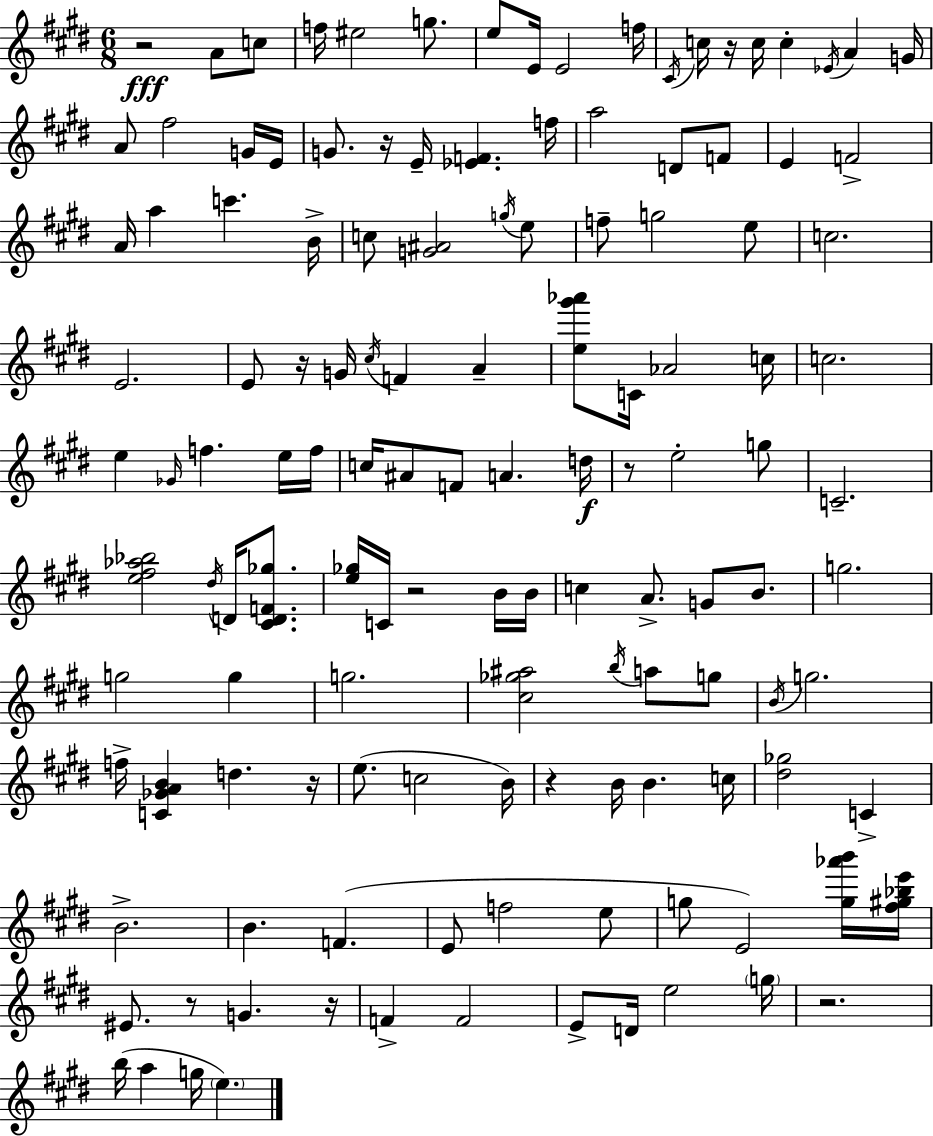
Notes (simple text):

R/h A4/e C5/e F5/s E#5/h G5/e. E5/e E4/s E4/h F5/s {C#4/s} C5/s R/s C5/s C5/q {Eb4/s} A4/q G4/s A4/e F#5/h G4/s E4/s G4/e. R/s E4/s [Eb4,F4]/q. F5/s A5/h D4/e F4/e E4/q F4/h A4/s A5/q C6/q. B4/s C5/e [G4,A#4]/h {G5/s} E5/e F5/e G5/h E5/e C5/h. E4/h. E4/e R/s G4/s {C#5/s} F4/q A4/q [E5,G#6,Ab6]/e C4/s Ab4/h C5/s C5/h. E5/q {Gb4/s} F5/q. E5/s F5/s C5/s A#4/e F4/e A4/q. D5/s R/e E5/h G5/e C4/h. [E5,F#5,Ab5,Bb5]/h {D#5/s} D4/s [C#4,D4,F4,Gb5]/e. [E5,Gb5]/s C4/s R/h B4/s B4/s C5/q A4/e. G4/e B4/e. G5/h. G5/h G5/q G5/h. [C#5,Gb5,A#5]/h {B5/s} A5/e G5/e {B4/s} G5/h. F5/s [C4,Gb4,A4,B4]/q D5/q. R/s E5/e. C5/h B4/s R/q B4/s B4/q. C5/s [D#5,Gb5]/h C4/q B4/h. B4/q. F4/q. E4/e F5/h E5/e G5/e E4/h [G5,Ab6,B6]/s [F#5,G#5,Bb5,E6]/s E#4/e. R/e G4/q. R/s F4/q F4/h E4/e D4/s E5/h G5/s R/h. B5/s A5/q G5/s E5/q.